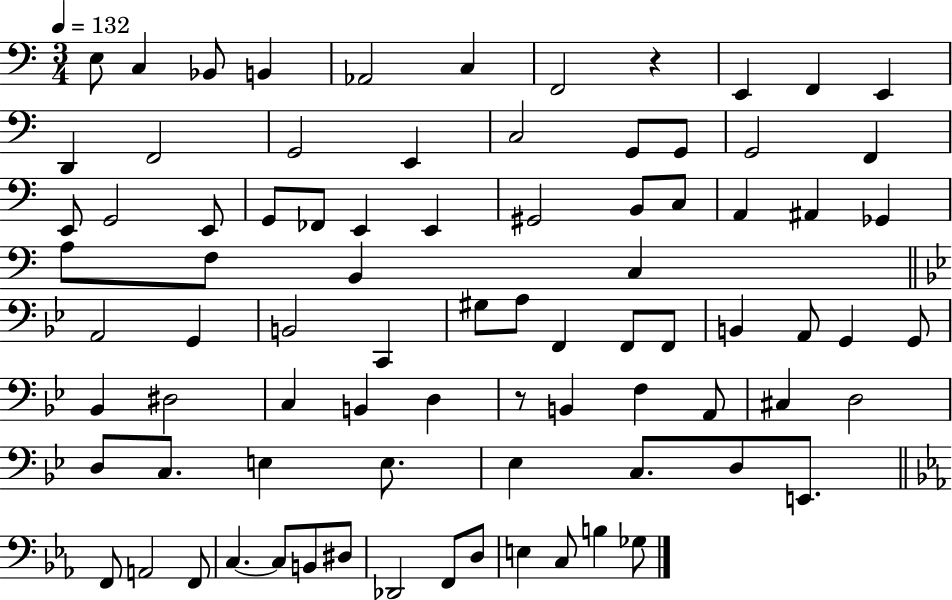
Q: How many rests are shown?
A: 2